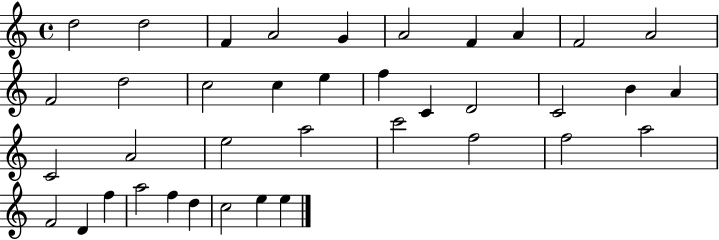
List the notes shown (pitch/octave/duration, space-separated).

D5/h D5/h F4/q A4/h G4/q A4/h F4/q A4/q F4/h A4/h F4/h D5/h C5/h C5/q E5/q F5/q C4/q D4/h C4/h B4/q A4/q C4/h A4/h E5/h A5/h C6/h F5/h F5/h A5/h F4/h D4/q F5/q A5/h F5/q D5/q C5/h E5/q E5/q